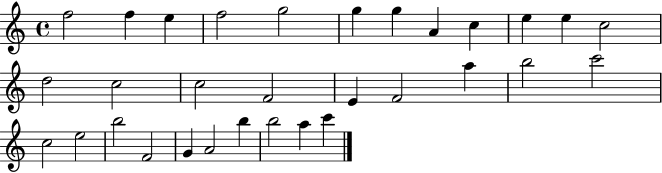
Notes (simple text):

F5/h F5/q E5/q F5/h G5/h G5/q G5/q A4/q C5/q E5/q E5/q C5/h D5/h C5/h C5/h F4/h E4/q F4/h A5/q B5/h C6/h C5/h E5/h B5/h F4/h G4/q A4/h B5/q B5/h A5/q C6/q